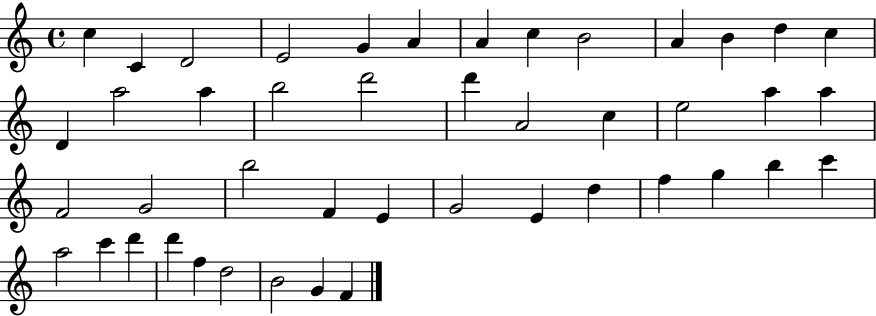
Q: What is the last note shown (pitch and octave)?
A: F4